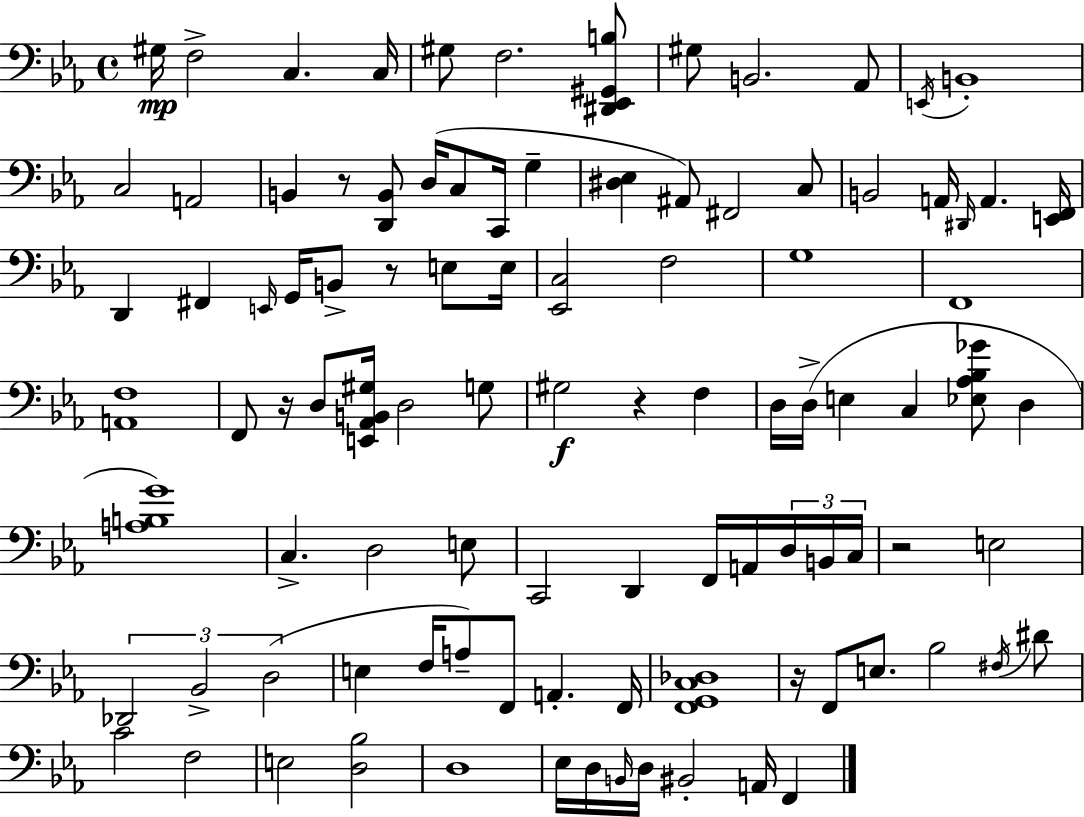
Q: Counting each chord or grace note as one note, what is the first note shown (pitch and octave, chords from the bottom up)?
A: G#3